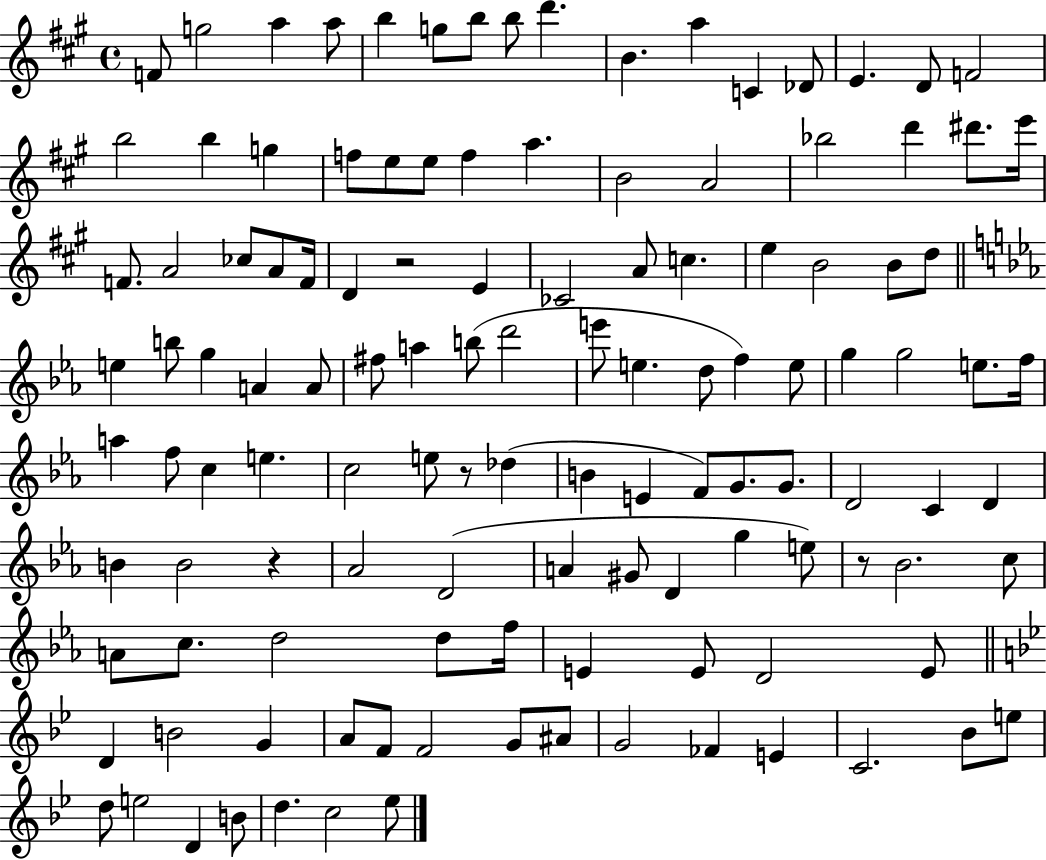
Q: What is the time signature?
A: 4/4